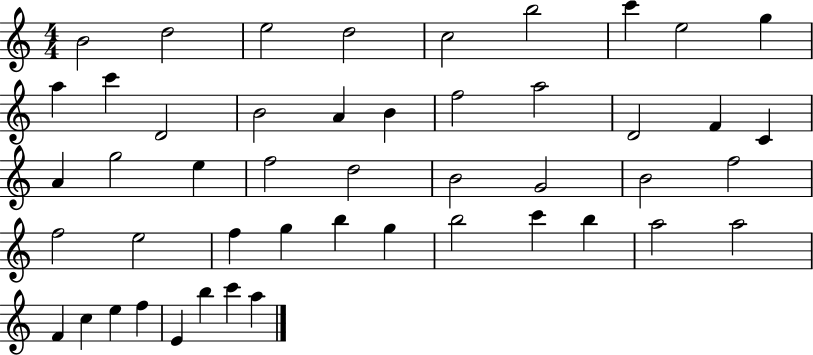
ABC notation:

X:1
T:
M:4/4
L:1/8
K:C
B4 d4 | e4 d4 | c4 b4 | c'2 e4 g2 |
a2 c'2 D4 | B4 A2 B2 | f4 a4 | D4 F2 C2 |
A2 g4 e2 | f4 d4 | B4 G4 | B4 f4 |
f4 e4 | f2 g2 b2 g2 | b4 c'2 b2 | a4 a4 |
F2 c2 e2 f2 | E2 b2 c'2 a2 |]